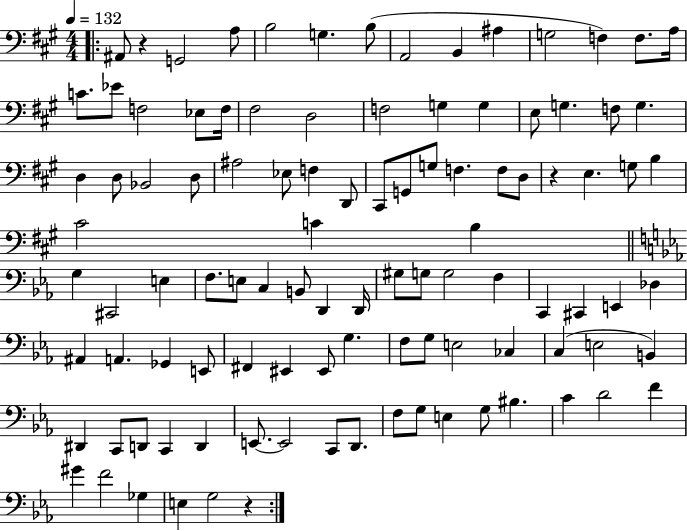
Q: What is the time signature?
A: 4/4